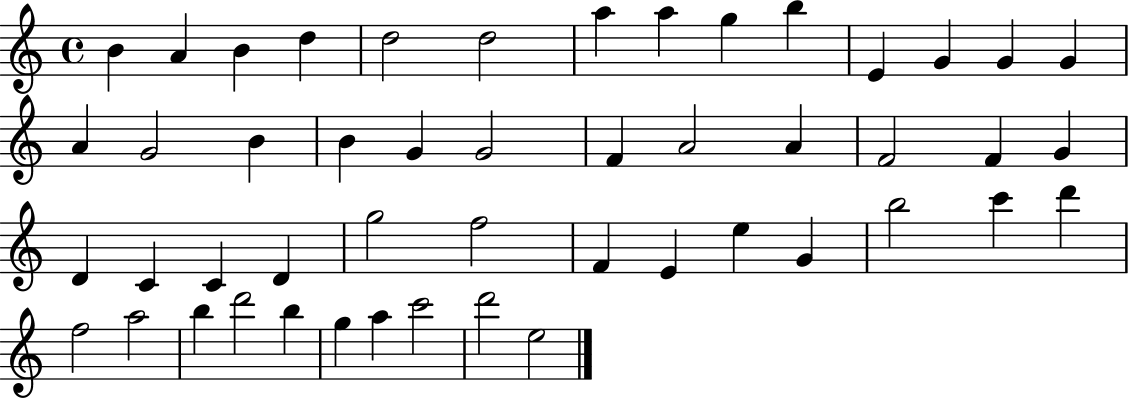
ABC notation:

X:1
T:
M:C
L:1/8
K:C
B2 A2 B2 d2 | d4 d4 | a2 a2 g2 b2 | E2 G2 G2 G2 |
A2 G4 B2 | B2 G2 G4 | F2 A4 A2 | F4 F2 G2 |
D2 C2 C2 D2 | g4 f4 | F2 E2 e2 G2 | b4 c'2 d'2 |
f4 a4 | b2 d'4 b2 | g2 a2 c'4 | d'4 e4 |]